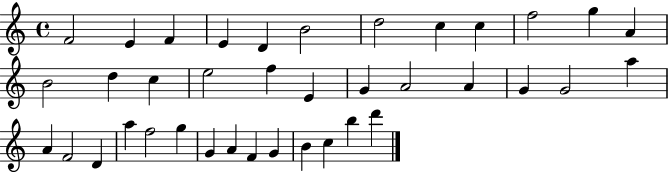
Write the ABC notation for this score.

X:1
T:
M:C
L:1/8
K:C
F4 E2 F2 | E2 D2 B4 | d4 c2 c2 | f4 g2 A2 |
B4 d2 c2 | e4 f2 E2 | G2 A4 A2 | G2 G4 a2 |
A2 F4 D2 | a2 f4 g2 | G2 A2 F2 G2 | B2 c2 b2 d'2 |]